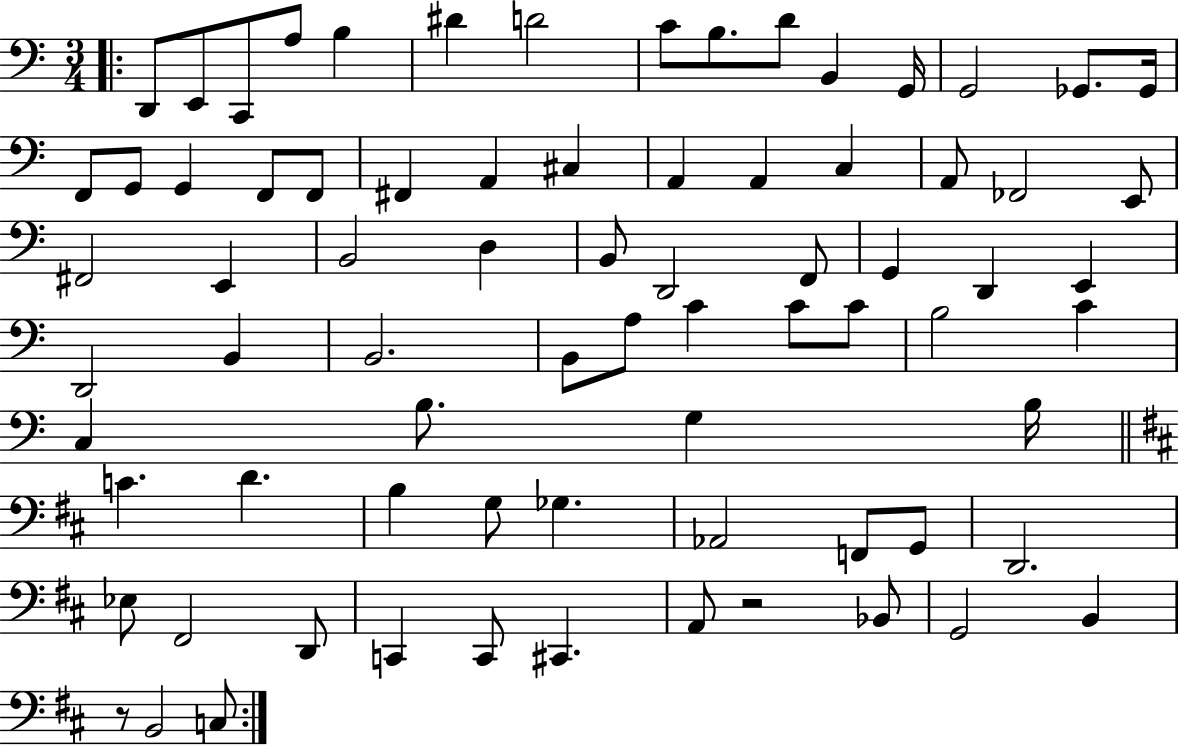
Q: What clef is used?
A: bass